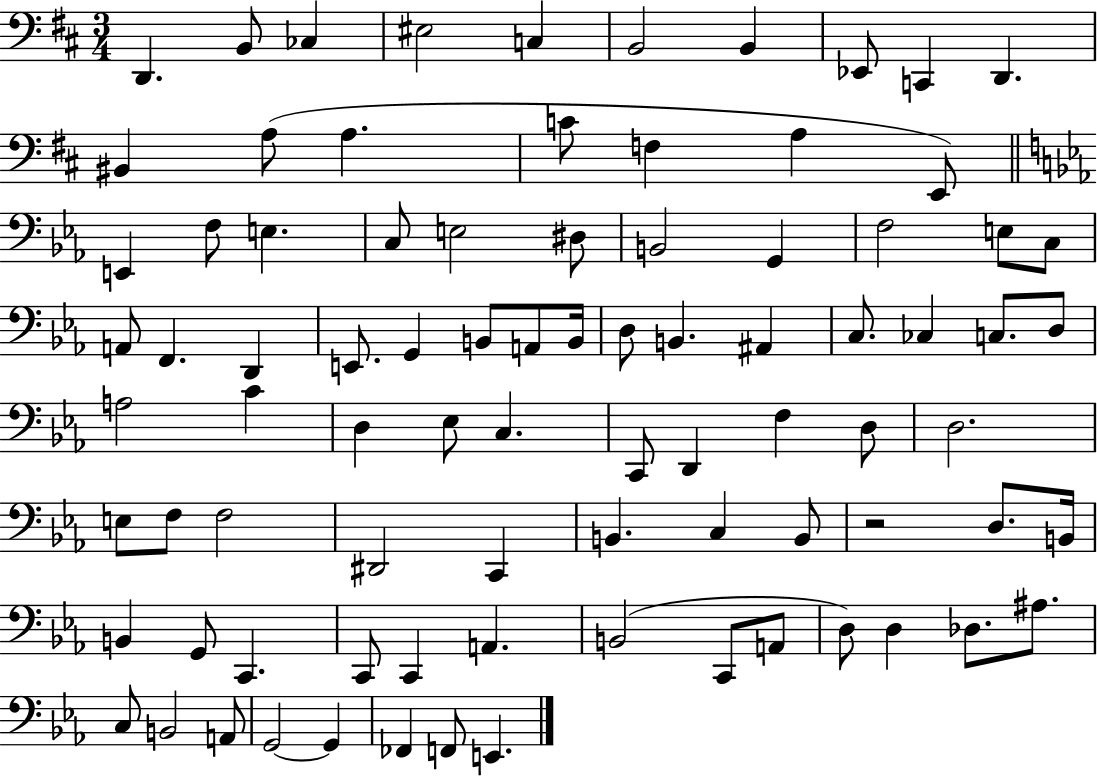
D2/q. B2/e Cb3/q E#3/h C3/q B2/h B2/q Eb2/e C2/q D2/q. B#2/q A3/e A3/q. C4/e F3/q A3/q E2/e E2/q F3/e E3/q. C3/e E3/h D#3/e B2/h G2/q F3/h E3/e C3/e A2/e F2/q. D2/q E2/e. G2/q B2/e A2/e B2/s D3/e B2/q. A#2/q C3/e. Cb3/q C3/e. D3/e A3/h C4/q D3/q Eb3/e C3/q. C2/e D2/q F3/q D3/e D3/h. E3/e F3/e F3/h D#2/h C2/q B2/q. C3/q B2/e R/h D3/e. B2/s B2/q G2/e C2/q. C2/e C2/q A2/q. B2/h C2/e A2/e D3/e D3/q Db3/e. A#3/e. C3/e B2/h A2/e G2/h G2/q Fb2/q F2/e E2/q.